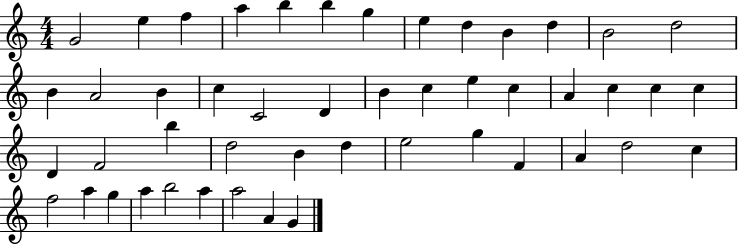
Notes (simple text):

G4/h E5/q F5/q A5/q B5/q B5/q G5/q E5/q D5/q B4/q D5/q B4/h D5/h B4/q A4/h B4/q C5/q C4/h D4/q B4/q C5/q E5/q C5/q A4/q C5/q C5/q C5/q D4/q F4/h B5/q D5/h B4/q D5/q E5/h G5/q F4/q A4/q D5/h C5/q F5/h A5/q G5/q A5/q B5/h A5/q A5/h A4/q G4/q